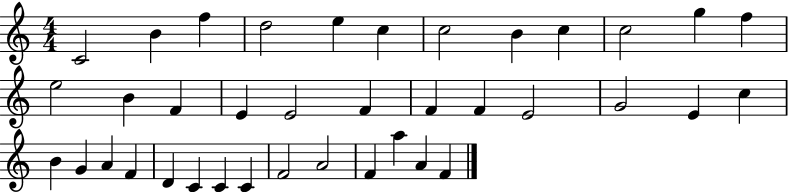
C4/h B4/q F5/q D5/h E5/q C5/q C5/h B4/q C5/q C5/h G5/q F5/q E5/h B4/q F4/q E4/q E4/h F4/q F4/q F4/q E4/h G4/h E4/q C5/q B4/q G4/q A4/q F4/q D4/q C4/q C4/q C4/q F4/h A4/h F4/q A5/q A4/q F4/q